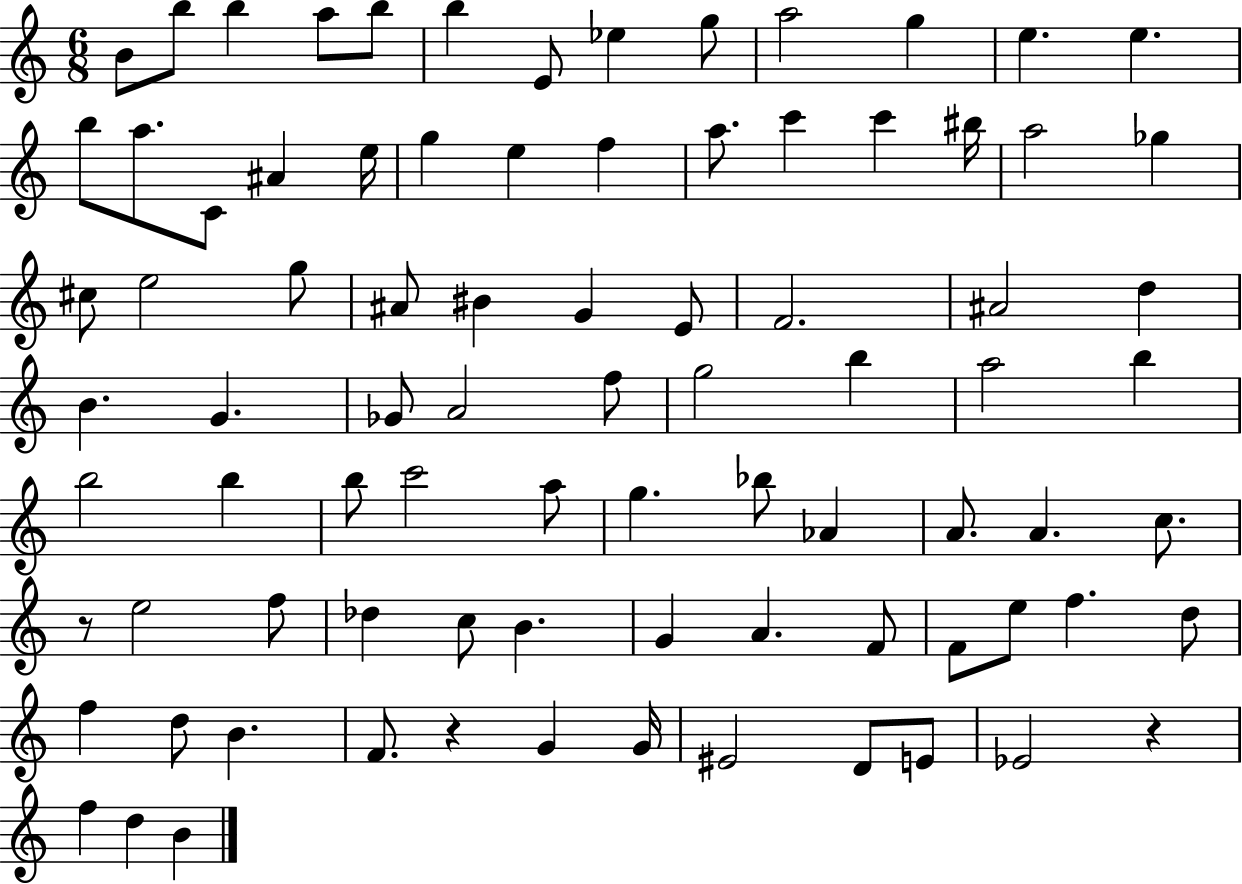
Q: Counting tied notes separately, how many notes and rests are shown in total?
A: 85